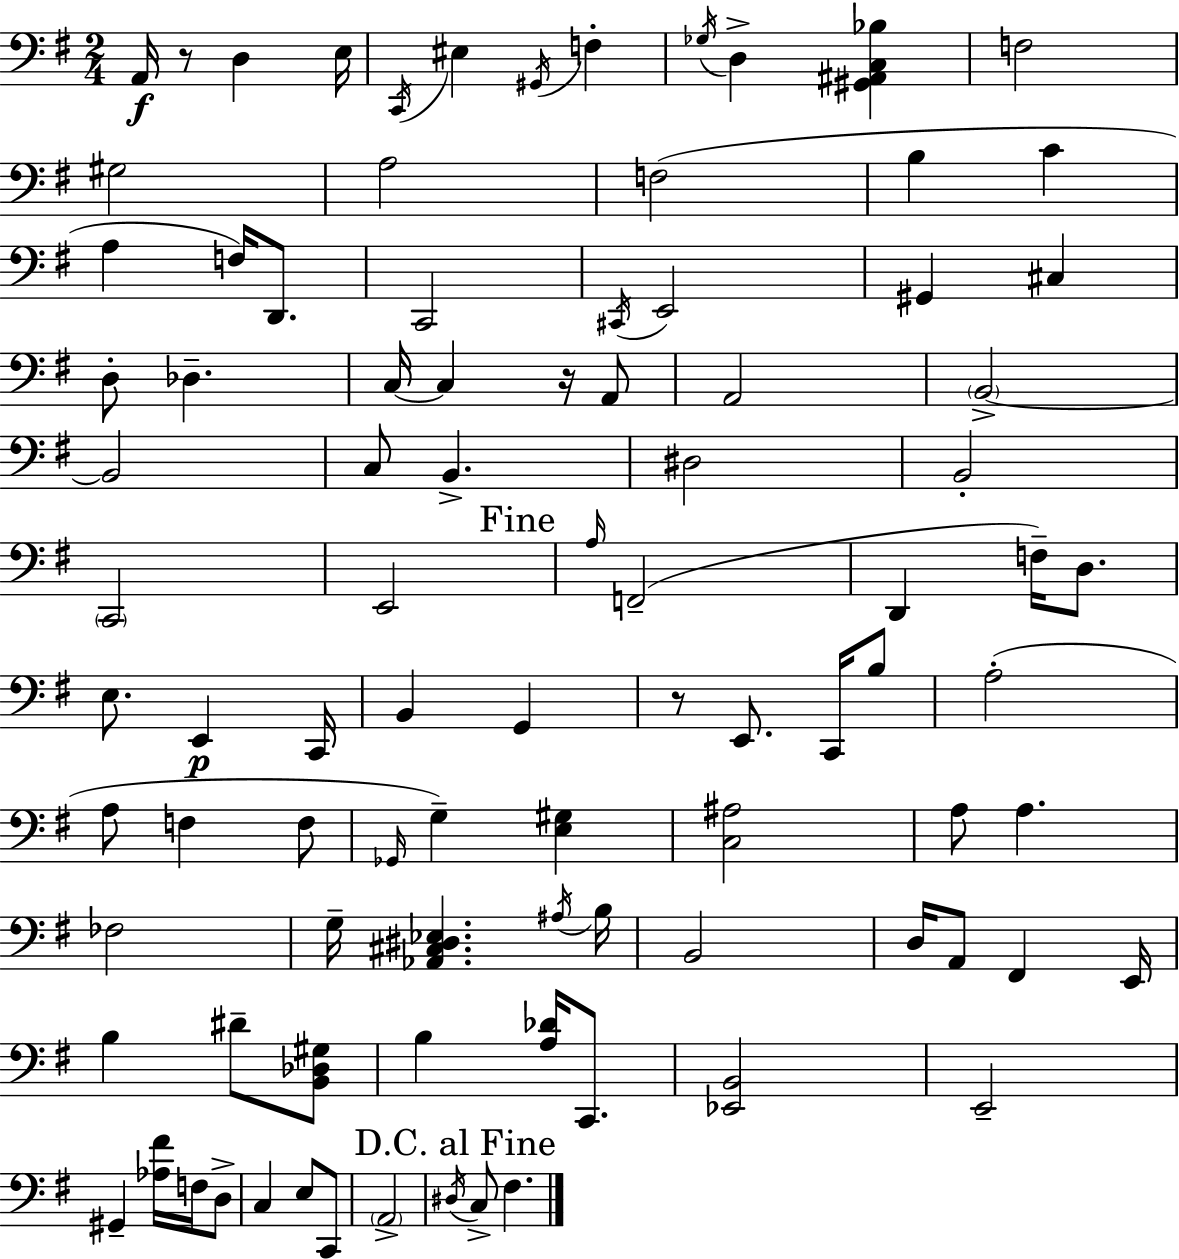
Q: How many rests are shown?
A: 3